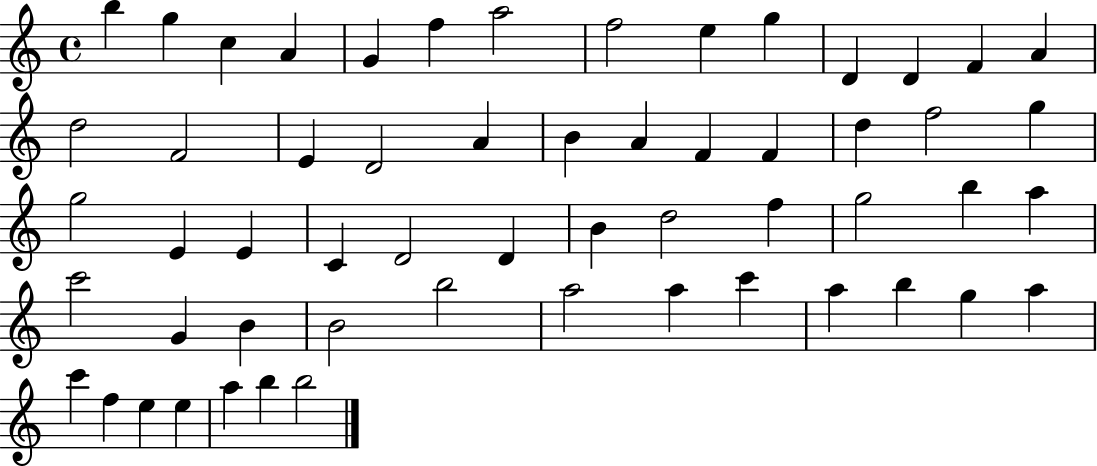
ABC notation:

X:1
T:
M:C
L:1/8
K:C
b2 g2 c2 A2 | G2 f2 a4 | f4 e2 g2 | D2 D2 F2 A2 |
d4 F4 | E2 D4 A2 | B2 A2 F2 F2 | d2 f4 g2 |
g4 E2 E2 | C2 D4 D2 | B2 d4 f2 | g4 b2 a2 |
c'4 G2 B2 | B4 b4 | a4 a2 c'2 | a2 b2 g2 a2 |
c'2 f2 e2 e2 | a2 b2 b4 |]